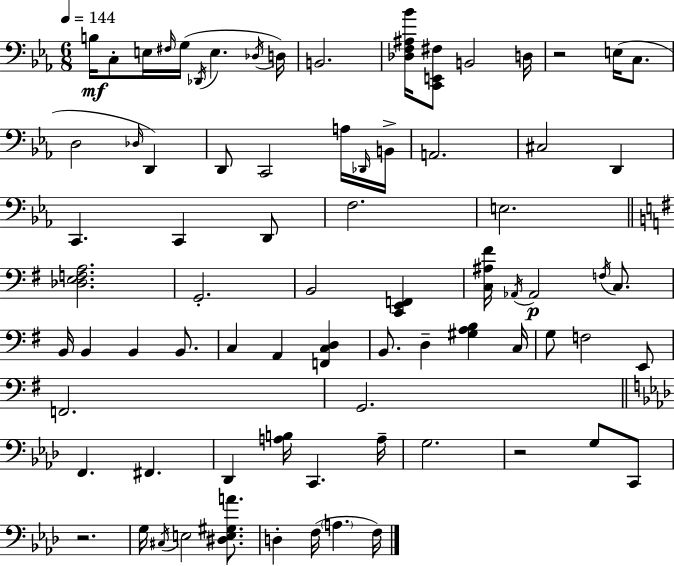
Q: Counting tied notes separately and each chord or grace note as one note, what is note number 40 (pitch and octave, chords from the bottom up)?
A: F3